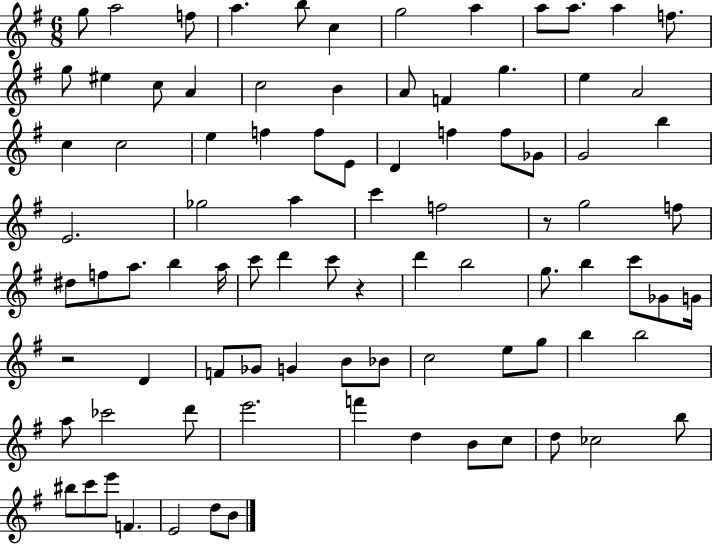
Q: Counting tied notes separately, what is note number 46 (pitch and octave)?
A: B5